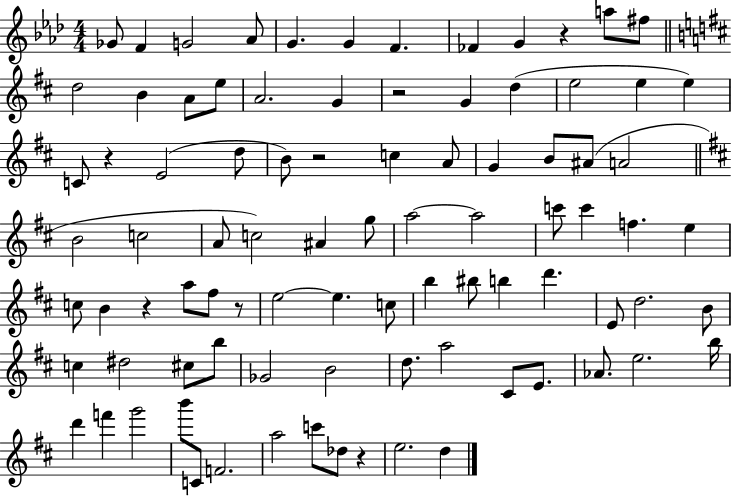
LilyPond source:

{
  \clef treble
  \numericTimeSignature
  \time 4/4
  \key aes \major
  ges'8 f'4 g'2 aes'8 | g'4. g'4 f'4. | fes'4 g'4 r4 a''8 fis''8 | \bar "||" \break \key d \major d''2 b'4 a'8 e''8 | a'2. g'4 | r2 g'4 d''4( | e''2 e''4 e''4) | \break c'8 r4 e'2( d''8 | b'8) r2 c''4 a'8 | g'4 b'8 ais'8( a'2 | \bar "||" \break \key d \major b'2 c''2 | a'8 c''2) ais'4 g''8 | a''2~ a''2 | c'''8 c'''4 f''4. e''4 | \break c''8 b'4 r4 a''8 fis''8 r8 | e''2~ e''4. c''8 | b''4 bis''8 b''4 d'''4. | e'8 d''2. b'8 | \break c''4 dis''2 cis''8 b''8 | ges'2 b'2 | d''8. a''2 cis'8 e'8. | aes'8. e''2. b''16 | \break d'''4 f'''4 g'''2 | b'''8 c'8 f'2. | a''2 c'''8 des''8 r4 | e''2. d''4 | \break \bar "|."
}